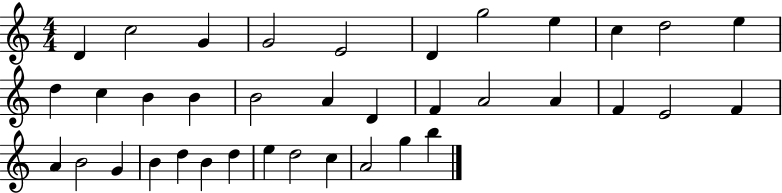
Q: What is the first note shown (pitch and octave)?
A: D4